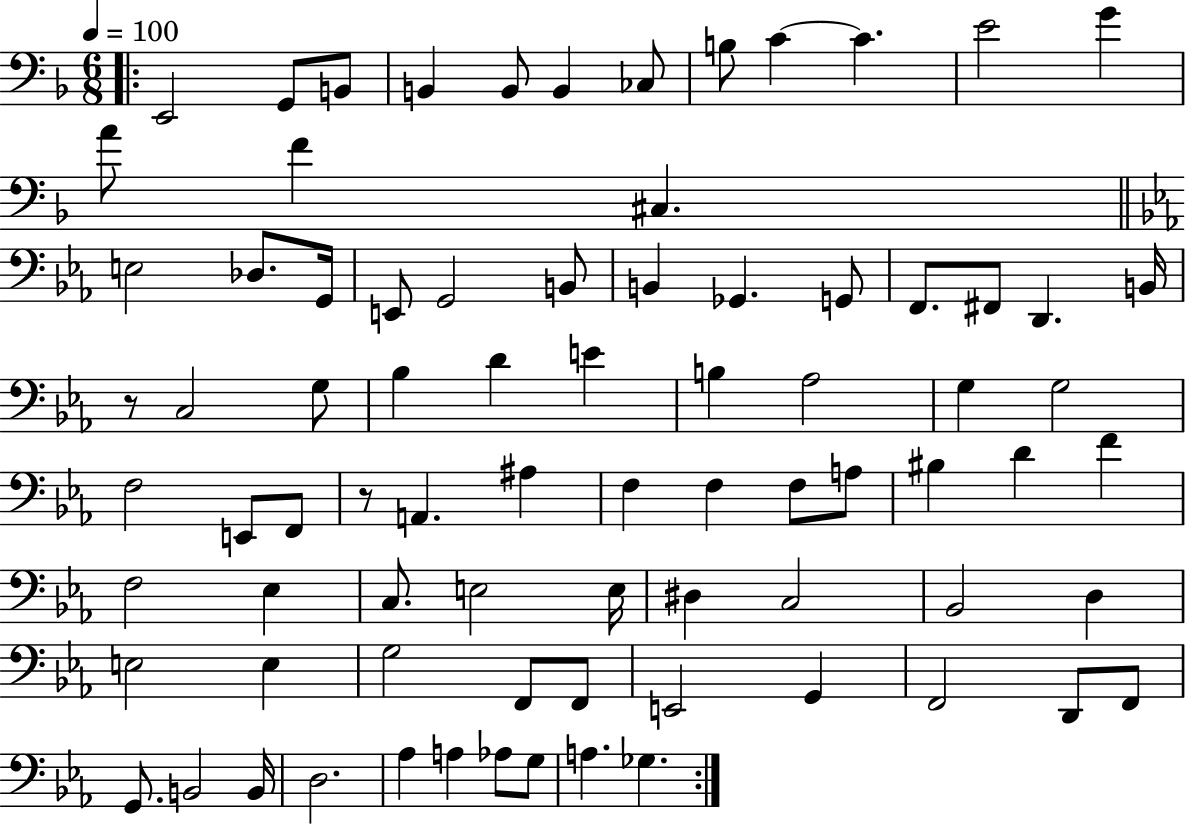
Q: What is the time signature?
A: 6/8